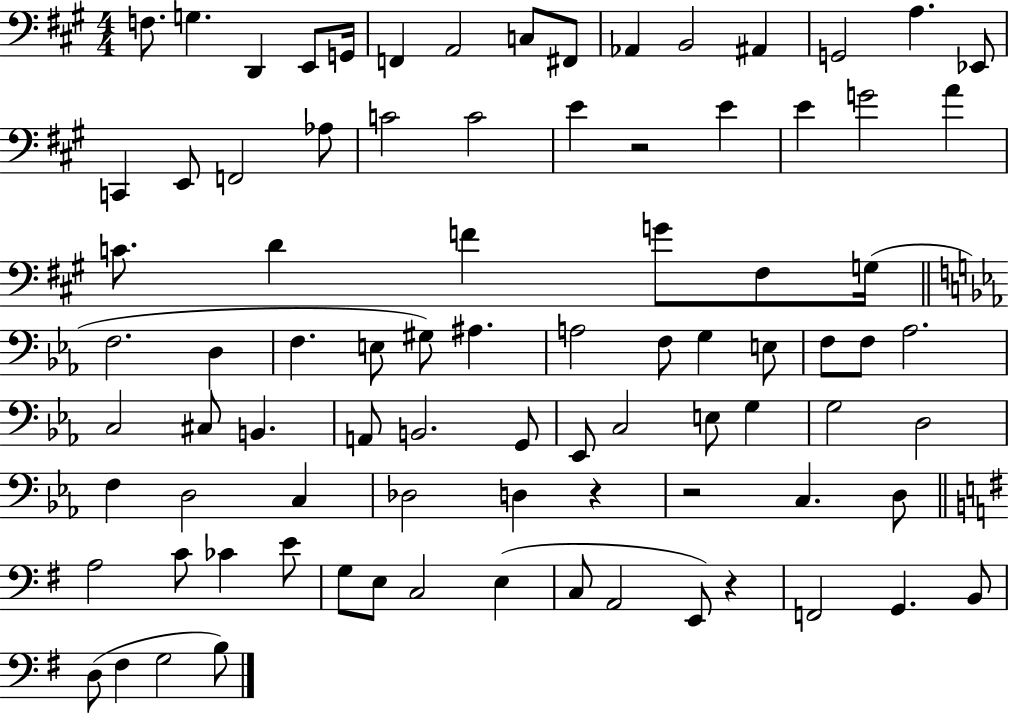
X:1
T:
M:4/4
L:1/8
K:A clef=bass
=F,3/2 =G,3 D,,2 E,, =G,,/2 | =F,,2 A,,4 =C, ^F,, | _A,,2 B,,4 ^A,,2 | =G,,4 A,3 _E,, |
=C,,2 E,, =F,,4 _A, | =C4 =C4 | E2 z4 E2 | E2 =G4 A2 |
=C3/2 D2 =F2 =G ^F, (=G,/2 ||
K:Eb clef=bass
F,6 D,2 | F,3 =E, ^G,) ^A,3 | =A,4 F, G,2 =E, | F, F, A,6 |
C,4 ^C, =B,,3 | =A,, =B,,6 G,, | E,, C,4 =E, G,2 | G,4 D,4 |
F,2 D,4 C,2 | _D,4 =D,2 z2 | z4 C,3 D, ||
K:Em clef=bass
A,4 C _C2 E | G, E, C,4 (E,2 | C, A,,4 E,,) z2 | =F,,4 G,,3 B,, |
(D, F,2 G,4 B,) |]